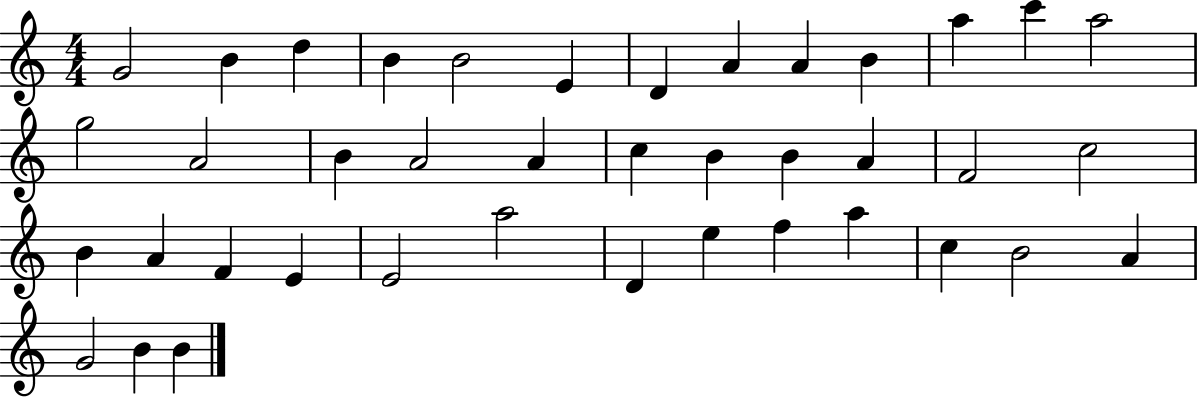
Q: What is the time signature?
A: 4/4